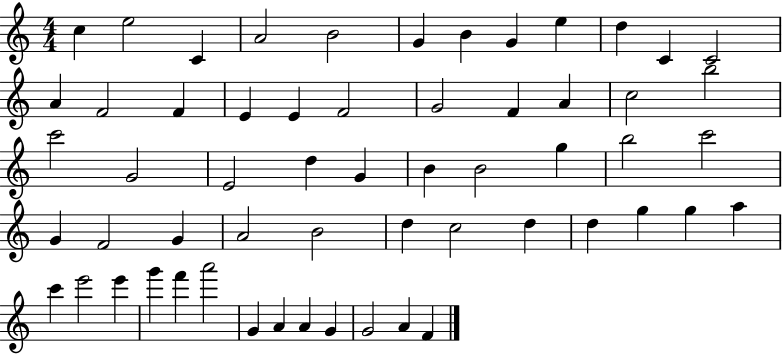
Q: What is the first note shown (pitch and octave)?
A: C5